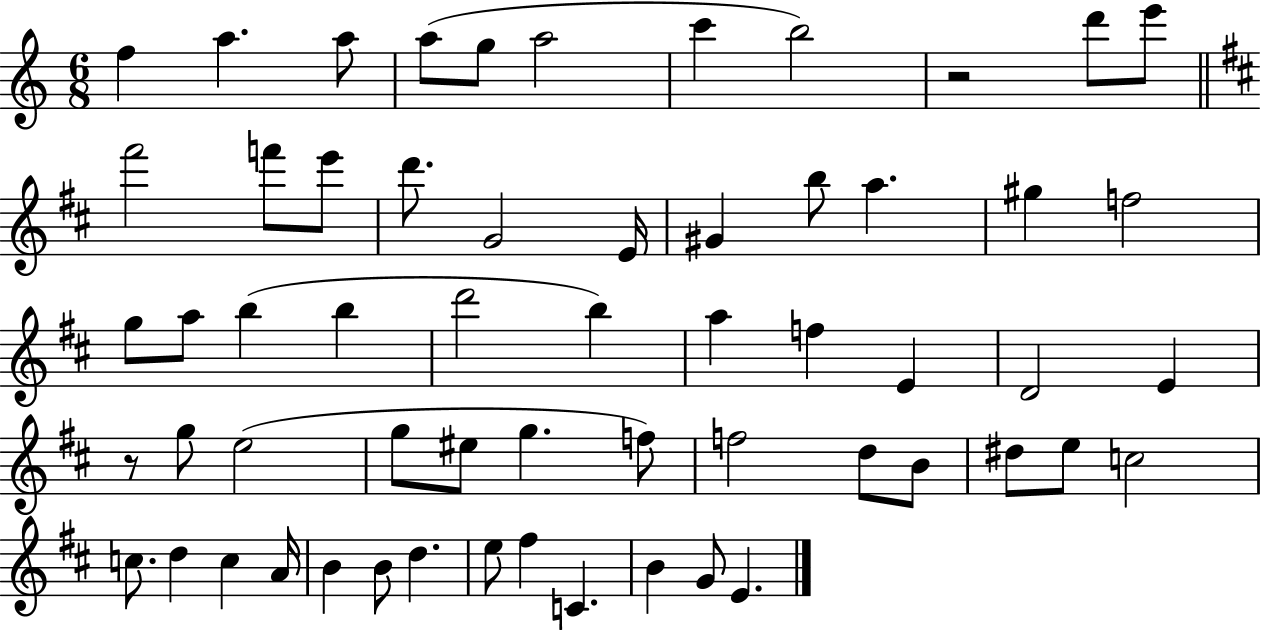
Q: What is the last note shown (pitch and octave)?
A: E4